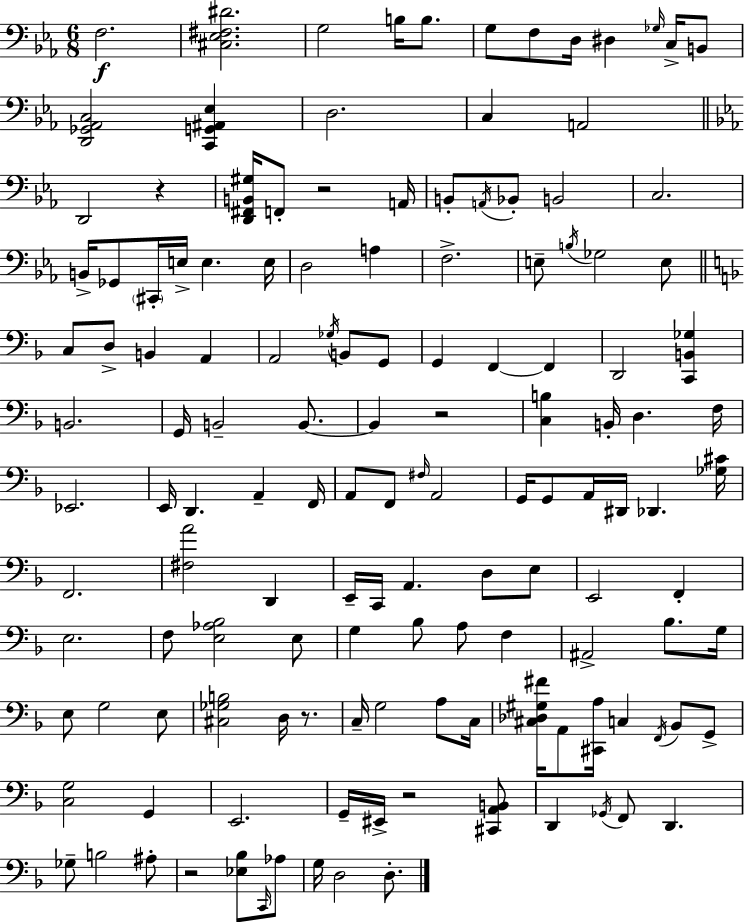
X:1
T:
M:6/8
L:1/8
K:Eb clef=bass
!f!F,6 | [^C,E,^F,^D]6 | G,4 =B,/2 =B,3/2 | G, F, D,/2 ^D,2 {_G,/2} !accent!C,/2 =B,, |
[D,,_G,,A,,C,]4 [C,,=G,,^A,,E,]2 | D,6 | C,2 =A,,4 ||
K:Eb clef=bass
D,,4 z2 | [D,,^F,,=B,,^G,]/2 .=F,, z4 =A,,/2 | .=B,, {/=A,,/2} ._B,, =B,,4 | C,6 |
!accent!=B,,/2 _G,, .^C,,/2 !accent!=E,/2 =E,3 =E,/2 | D,4 =A,2 | !accent!F,6 | !tenuto!=E, {/=B,/2} _G,4 =E, ||
K:Dm clef=bass
C, !accent!D, =B,,2 A,,2 | A,,4 {/_G,/2} =B,, =G,, | G,,2 F,,2- F,,2 | D,,4 [C,,=B,,_G,]2 |
=B,,6 | G,,/2 !tenuto!=B,,4 =B,,3/2- | =B,,2 z4 | [C,=B,]2 .=B,,/2 D,3 F,/2 |
_E,,6 | E,,/2 D,,3 !tenuto!A,,2 F,,/2 | A,, F,, {^F,/2} A,,4 | G,,/2 G,, A,,/2 ^D,,/2 _D,,3 [_G,^C]/2 |
F,,6 | [^F,A]4 D,,2 | !tenuto!E,,/2 C,,/2 A,,3 D, E, | E,,4 .F,,2 |
E,6 | F, [E,_A,B,]4 E, | G,2 B, A, F,2 | !accent!^A,,4 B,3/2 G,/2 |
E, G,4 E, | [^C,_G,=B,]4 D,/2 z3/2 | !tenuto!C,/2 G,4 A, C,/2 | [^C,_D,^G,^F]/2 A,, [^C,,A,]/2 =C,2 {/=F,,/2} B,, !accent!=G,, |
[C,G,]4 G,,2 | E,,6 | !tenuto!G,,/2 !accent!^E,,/2 z4 [^C,,A,,=B,,] | D,,2 {/_G,,/2} F,, D,,3 |
!tenuto!_G, =B,4 .^A, | z4 [_E,B,] {C,,/2} _A, | G,/2 D,4 .D,3/2 |]